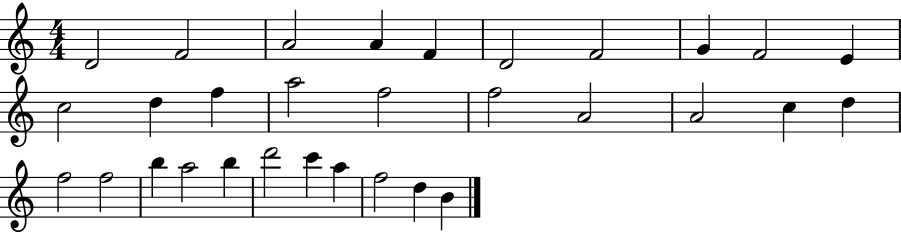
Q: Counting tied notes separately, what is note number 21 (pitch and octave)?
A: F5